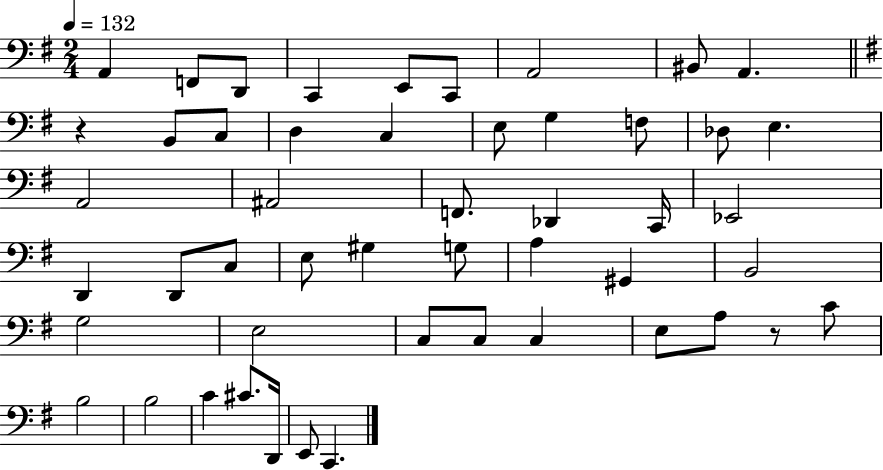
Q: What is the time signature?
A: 2/4